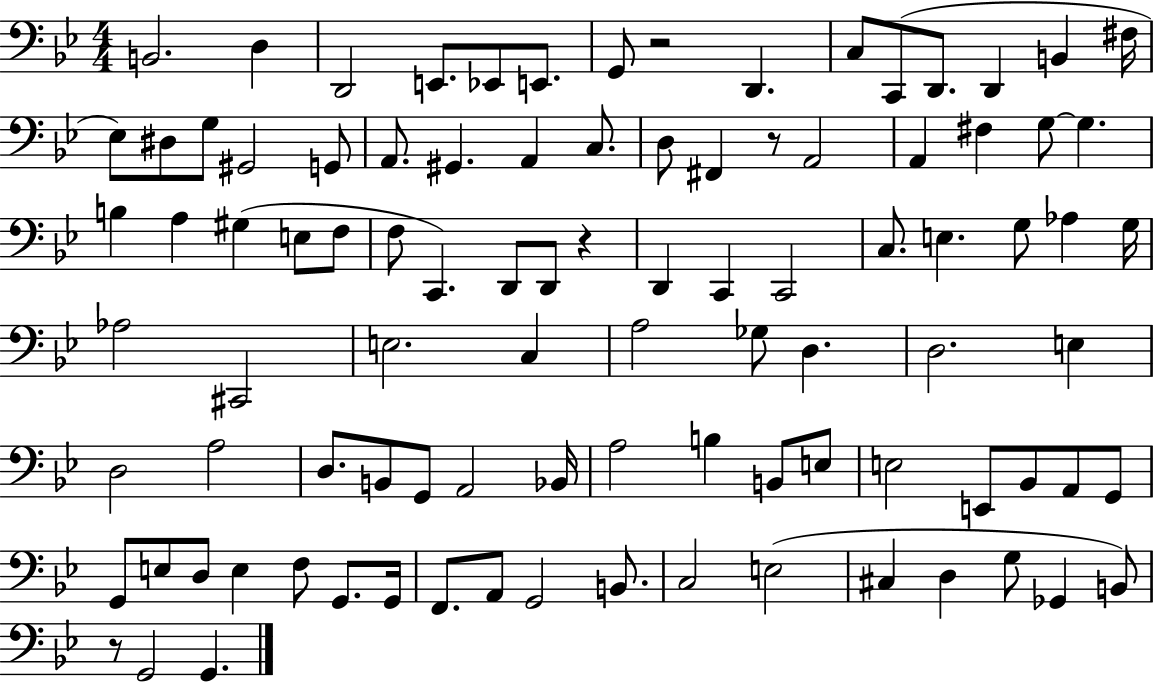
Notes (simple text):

B2/h. D3/q D2/h E2/e. Eb2/e E2/e. G2/e R/h D2/q. C3/e C2/e D2/e. D2/q B2/q F#3/s Eb3/e D#3/e G3/e G#2/h G2/e A2/e. G#2/q. A2/q C3/e. D3/e F#2/q R/e A2/h A2/q F#3/q G3/e G3/q. B3/q A3/q G#3/q E3/e F3/e F3/e C2/q. D2/e D2/e R/q D2/q C2/q C2/h C3/e. E3/q. G3/e Ab3/q G3/s Ab3/h C#2/h E3/h. C3/q A3/h Gb3/e D3/q. D3/h. E3/q D3/h A3/h D3/e. B2/e G2/e A2/h Bb2/s A3/h B3/q B2/e E3/e E3/h E2/e Bb2/e A2/e G2/e G2/e E3/e D3/e E3/q F3/e G2/e. G2/s F2/e. A2/e G2/h B2/e. C3/h E3/h C#3/q D3/q G3/e Gb2/q B2/e R/e G2/h G2/q.